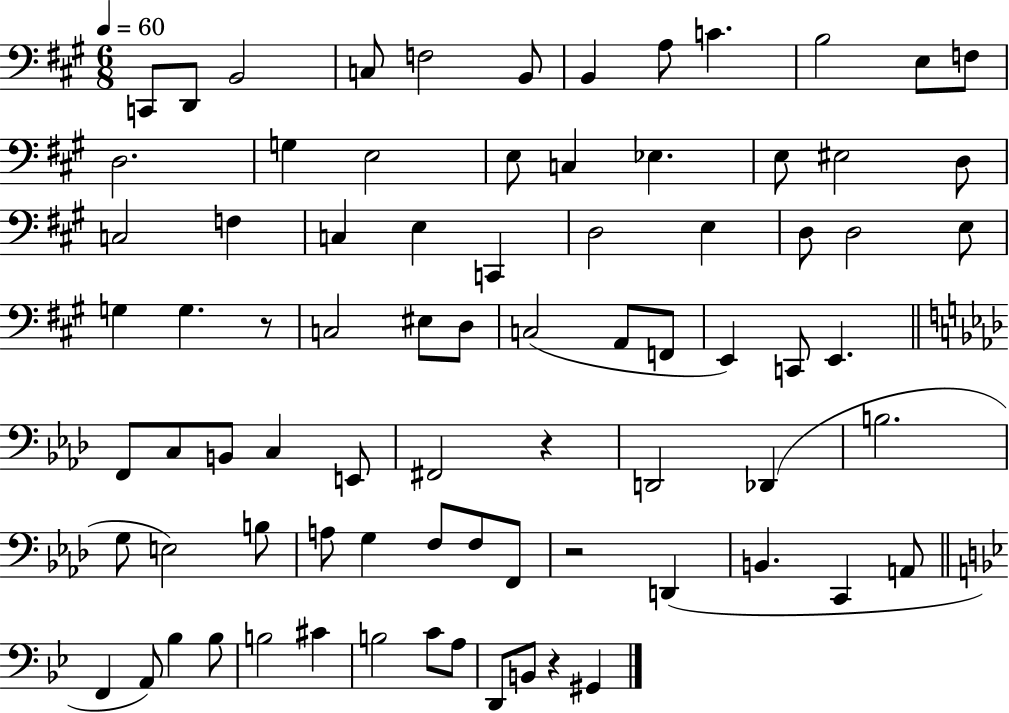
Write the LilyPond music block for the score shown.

{
  \clef bass
  \numericTimeSignature
  \time 6/8
  \key a \major
  \tempo 4 = 60
  c,8 d,8 b,2 | c8 f2 b,8 | b,4 a8 c'4. | b2 e8 f8 | \break d2. | g4 e2 | e8 c4 ees4. | e8 eis2 d8 | \break c2 f4 | c4 e4 c,4 | d2 e4 | d8 d2 e8 | \break g4 g4. r8 | c2 eis8 d8 | c2( a,8 f,8 | e,4) c,8 e,4. | \break \bar "||" \break \key aes \major f,8 c8 b,8 c4 e,8 | fis,2 r4 | d,2 des,4( | b2. | \break g8 e2) b8 | a8 g4 f8 f8 f,8 | r2 d,4( | b,4. c,4 a,8 | \break \bar "||" \break \key g \minor f,4 a,8) bes4 bes8 | b2 cis'4 | b2 c'8 a8 | d,8 b,8 r4 gis,4 | \break \bar "|."
}